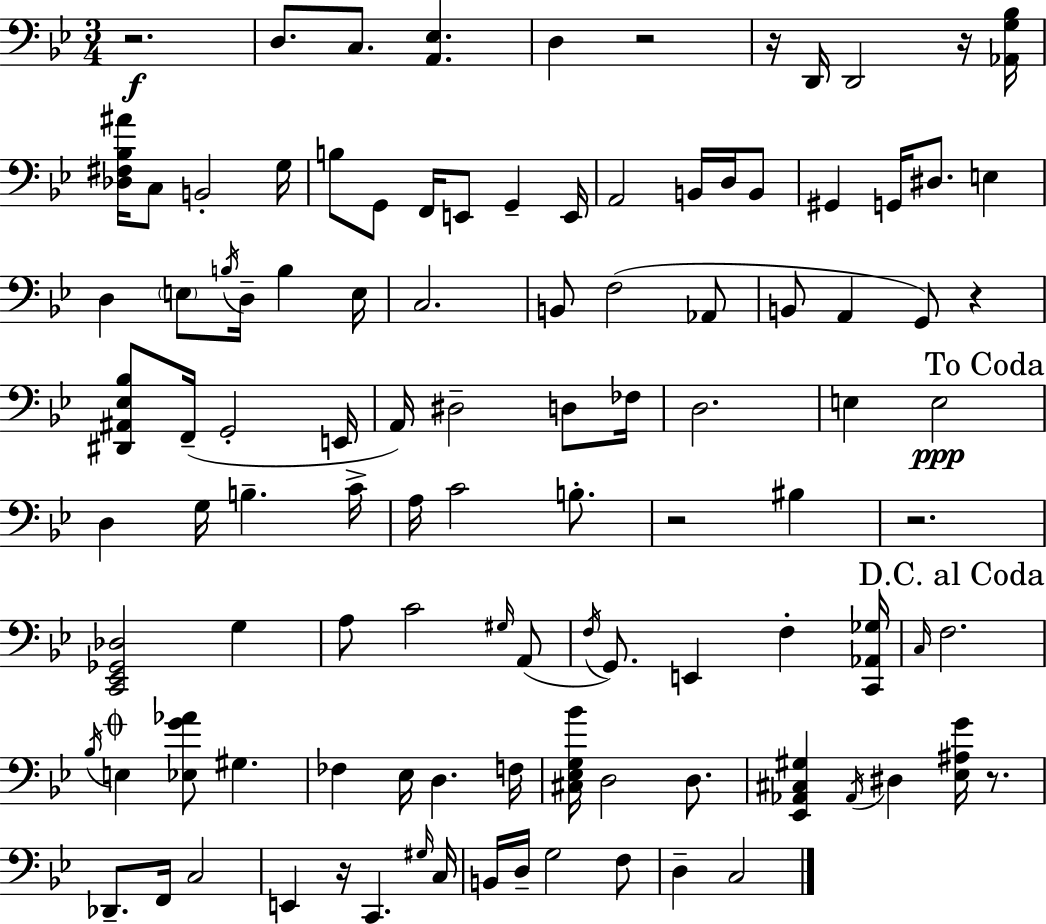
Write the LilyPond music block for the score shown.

{
  \clef bass
  \numericTimeSignature
  \time 3/4
  \key bes \major
  r2.\f | d8. c8. <a, ees>4. | d4 r2 | r16 d,16 d,2 r16 <aes, g bes>16 | \break <des fis bes ais'>16 c8 b,2-. g16 | b8 g,8 f,16 e,8 g,4-- e,16 | a,2 b,16 d16 b,8 | gis,4 g,16 dis8. e4 | \break d4 \parenthesize e8 \acciaccatura { b16 } d16-- b4 e16 | c2. | b,8 f2( aes,8 | b,8 a,4 g,8) r4 | \break <dis, ais, ees bes>8 f,16--( g,2-. e,16 | a,16) dis2-- d8 fes16 | d2. | e4 e2\ppp | \break \once \override Score.RehearsalMark.break-visibility = #begin-of-line-invisible \once \override Score.RehearsalMark.self-alignment-X = #RIGHT \mark "To Coda" d4 g16 b4.-- c'16-> | a16 c'2 b8.-. | r2 bis4 | r2. | \break <c, ees, ges, des>2 g4 | a8 c'2 \grace { gis16 }( a,8 | \acciaccatura { f16 } g,8.) e,4 f4-. <c, aes, ges>16 | \grace { c16 } f2. | \break \once \override Score.RehearsalMark.break-visibility = #begin-of-line-invisible \once \override Score.RehearsalMark.self-alignment-X = #RIGHT \mark "D.C. al Coda" \acciaccatura { bes16 } <>^\markup { \musicglyph "scripts.coda" } e4 <ees g' aes'>8 gis4. | fes4 ees16 d4. f16 | <cis ees g bes'>16 d2 d8. | <ees, aes, cis gis>4 \acciaccatura { aes,16 } dis4 <ees ais g'>16 r8. | \break des,8.-- f,16 c2 | e,4 r16 c,4. \grace { gis16 } c16 | b,16 d16-- g2 f8 | d4-- c2 | \break \bar "|."
}